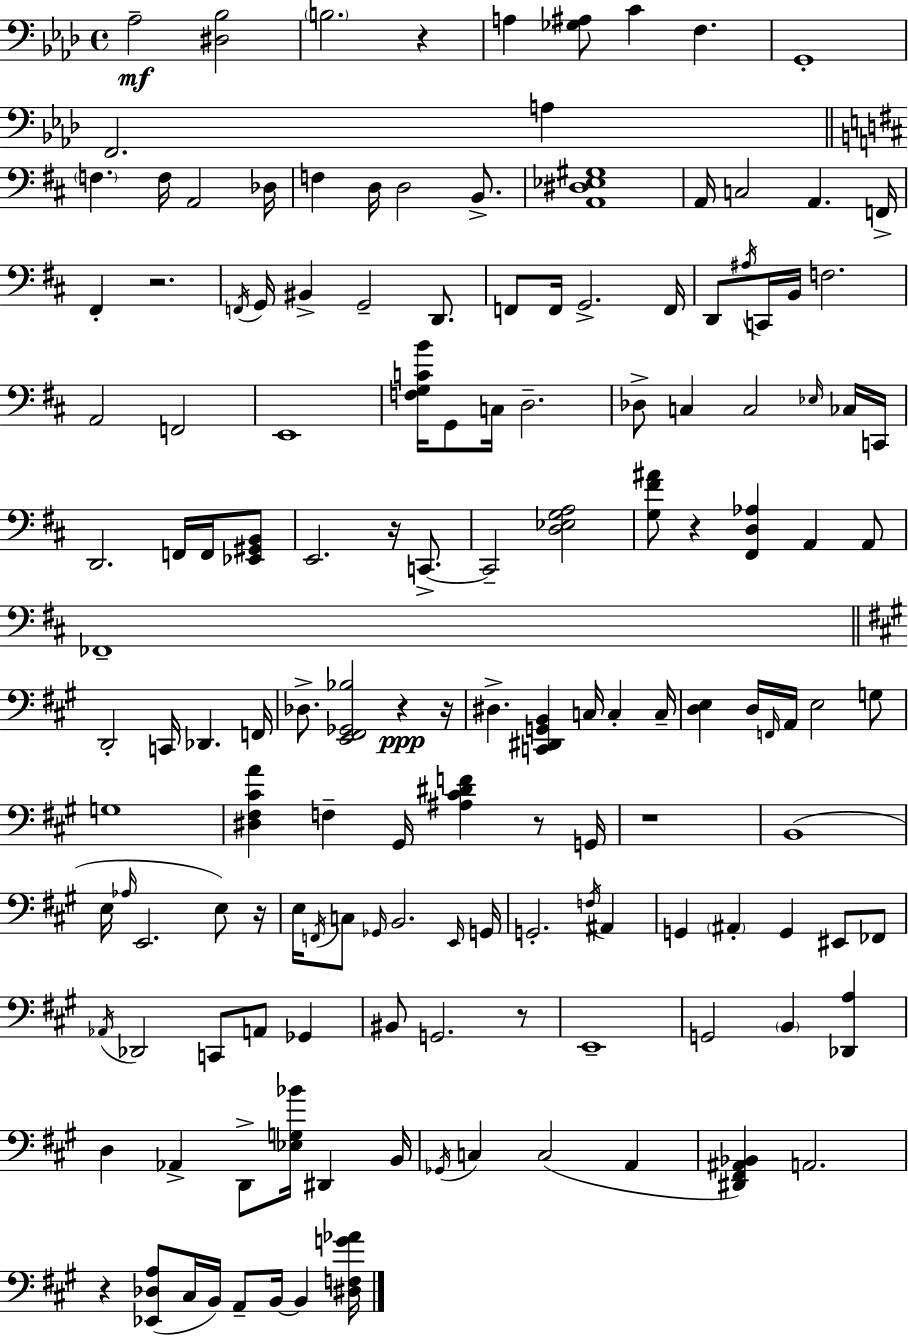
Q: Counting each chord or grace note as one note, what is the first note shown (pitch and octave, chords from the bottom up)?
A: Ab3